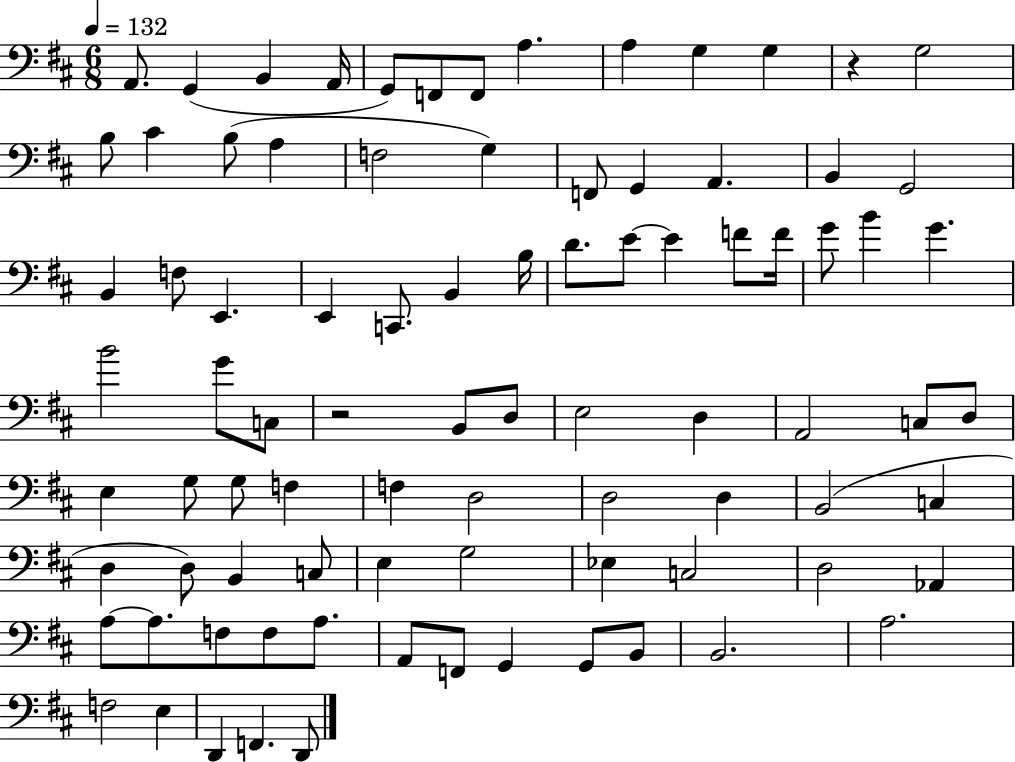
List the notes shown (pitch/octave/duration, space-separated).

A2/e. G2/q B2/q A2/s G2/e F2/e F2/e A3/q. A3/q G3/q G3/q R/q G3/h B3/e C#4/q B3/e A3/q F3/h G3/q F2/e G2/q A2/q. B2/q G2/h B2/q F3/e E2/q. E2/q C2/e. B2/q B3/s D4/e. E4/e E4/q F4/e F4/s G4/e B4/q G4/q. B4/h G4/e C3/e R/h B2/e D3/e E3/h D3/q A2/h C3/e D3/e E3/q G3/e G3/e F3/q F3/q D3/h D3/h D3/q B2/h C3/q D3/q D3/e B2/q C3/e E3/q G3/h Eb3/q C3/h D3/h Ab2/q A3/e A3/e. F3/e F3/e A3/e. A2/e F2/e G2/q G2/e B2/e B2/h. A3/h. F3/h E3/q D2/q F2/q. D2/e